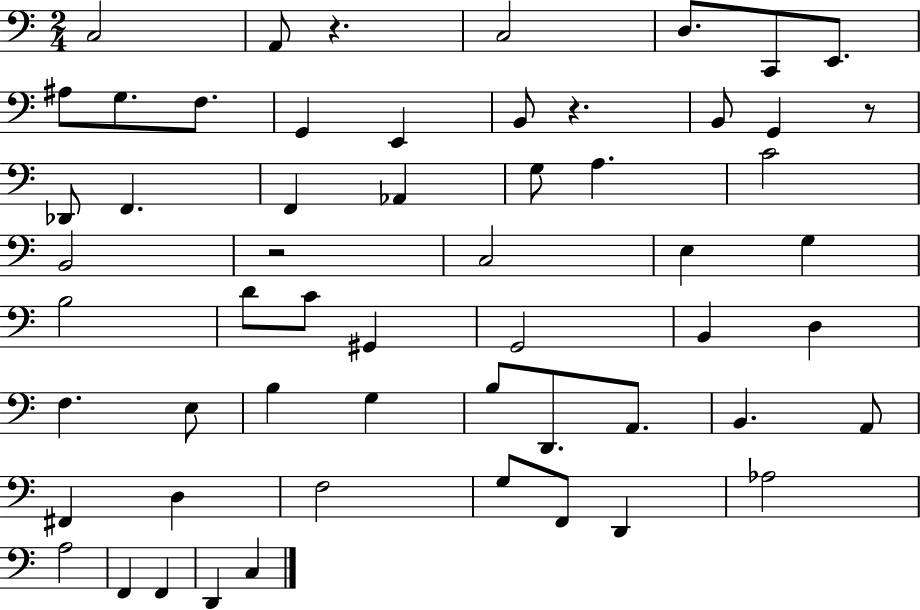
C3/h A2/e R/q. C3/h D3/e. C2/e E2/e. A#3/e G3/e. F3/e. G2/q E2/q B2/e R/q. B2/e G2/q R/e Db2/e F2/q. F2/q Ab2/q G3/e A3/q. C4/h B2/h R/h C3/h E3/q G3/q B3/h D4/e C4/e G#2/q G2/h B2/q D3/q F3/q. E3/e B3/q G3/q B3/e D2/e. A2/e. B2/q. A2/e F#2/q D3/q F3/h G3/e F2/e D2/q Ab3/h A3/h F2/q F2/q D2/q C3/q